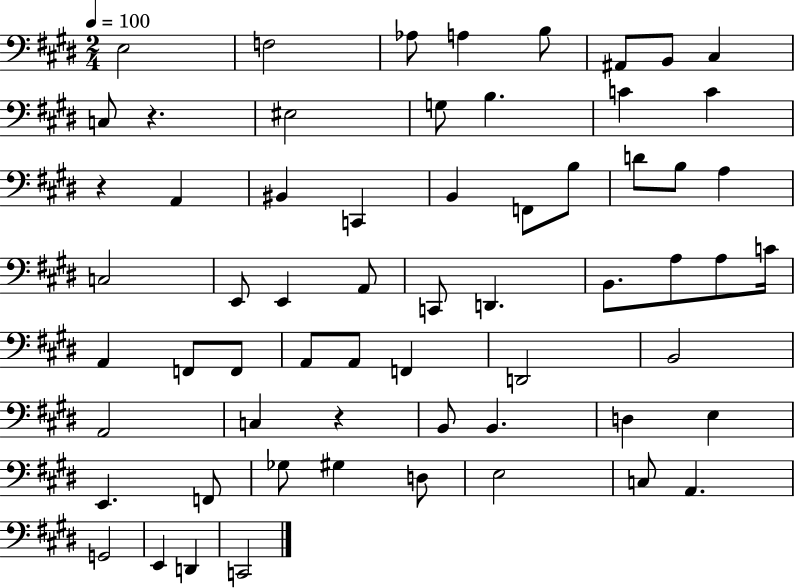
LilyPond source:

{
  \clef bass
  \numericTimeSignature
  \time 2/4
  \key e \major
  \tempo 4 = 100
  e2 | f2 | aes8 a4 b8 | ais,8 b,8 cis4 | \break c8 r4. | eis2 | g8 b4. | c'4 c'4 | \break r4 a,4 | bis,4 c,4 | b,4 f,8 b8 | d'8 b8 a4 | \break c2 | e,8 e,4 a,8 | c,8 d,4. | b,8. a8 a8 c'16 | \break a,4 f,8 f,8 | a,8 a,8 f,4 | d,2 | b,2 | \break a,2 | c4 r4 | b,8 b,4. | d4 e4 | \break e,4. f,8 | ges8 gis4 d8 | e2 | c8 a,4. | \break g,2 | e,4 d,4 | c,2 | \bar "|."
}